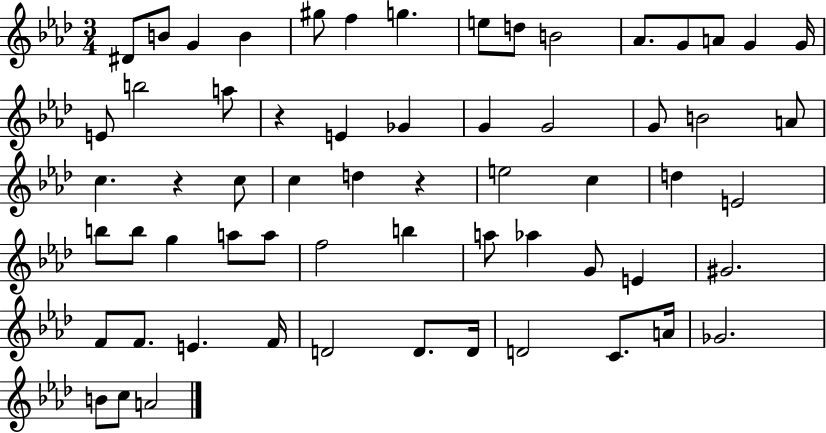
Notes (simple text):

D#4/e B4/e G4/q B4/q G#5/e F5/q G5/q. E5/e D5/e B4/h Ab4/e. G4/e A4/e G4/q G4/s E4/e B5/h A5/e R/q E4/q Gb4/q G4/q G4/h G4/e B4/h A4/e C5/q. R/q C5/e C5/q D5/q R/q E5/h C5/q D5/q E4/h B5/e B5/e G5/q A5/e A5/e F5/h B5/q A5/e Ab5/q G4/e E4/q G#4/h. F4/e F4/e. E4/q. F4/s D4/h D4/e. D4/s D4/h C4/e. A4/s Gb4/h. B4/e C5/e A4/h